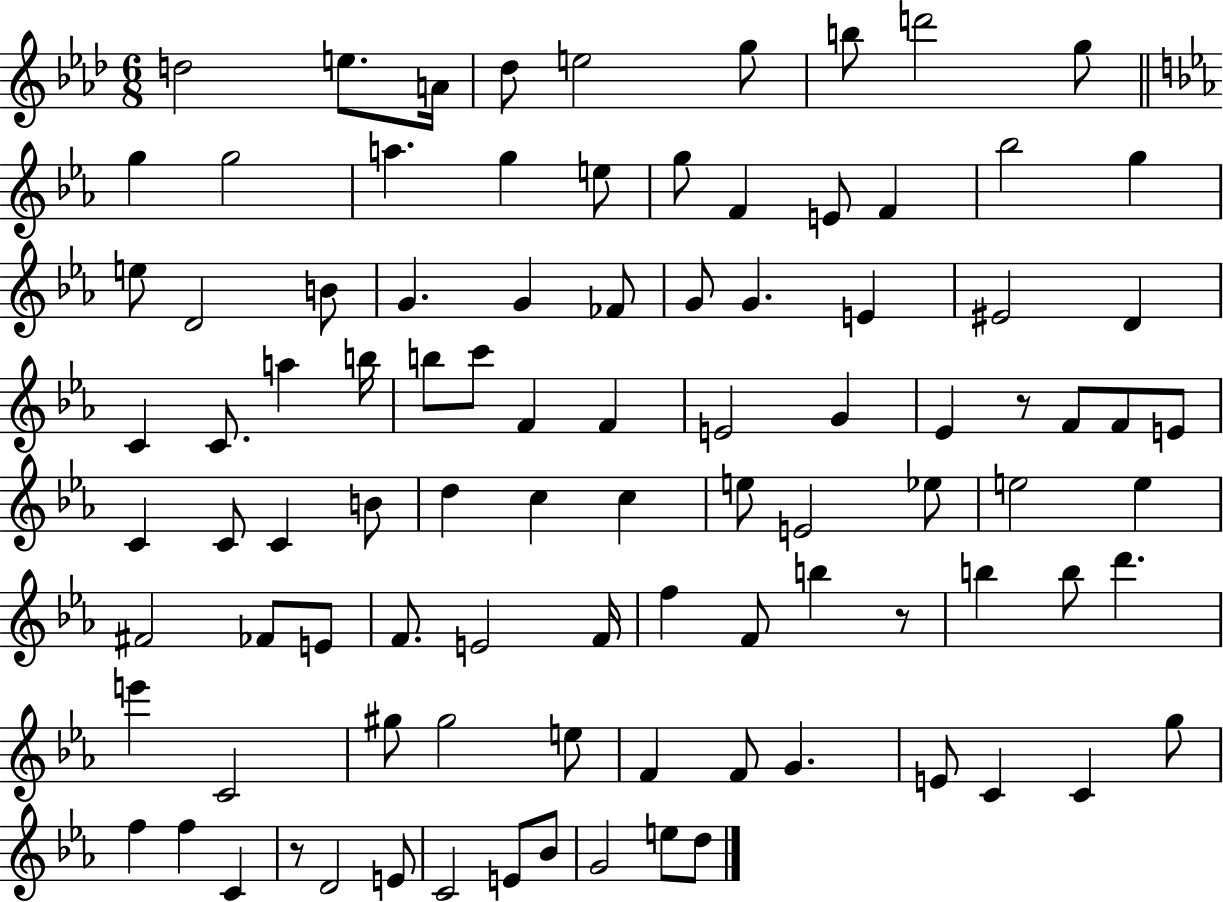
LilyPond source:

{
  \clef treble
  \numericTimeSignature
  \time 6/8
  \key aes \major
  d''2 e''8. a'16 | des''8 e''2 g''8 | b''8 d'''2 g''8 | \bar "||" \break \key ees \major g''4 g''2 | a''4. g''4 e''8 | g''8 f'4 e'8 f'4 | bes''2 g''4 | \break e''8 d'2 b'8 | g'4. g'4 fes'8 | g'8 g'4. e'4 | eis'2 d'4 | \break c'4 c'8. a''4 b''16 | b''8 c'''8 f'4 f'4 | e'2 g'4 | ees'4 r8 f'8 f'8 e'8 | \break c'4 c'8 c'4 b'8 | d''4 c''4 c''4 | e''8 e'2 ees''8 | e''2 e''4 | \break fis'2 fes'8 e'8 | f'8. e'2 f'16 | f''4 f'8 b''4 r8 | b''4 b''8 d'''4. | \break e'''4 c'2 | gis''8 gis''2 e''8 | f'4 f'8 g'4. | e'8 c'4 c'4 g''8 | \break f''4 f''4 c'4 | r8 d'2 e'8 | c'2 e'8 bes'8 | g'2 e''8 d''8 | \break \bar "|."
}